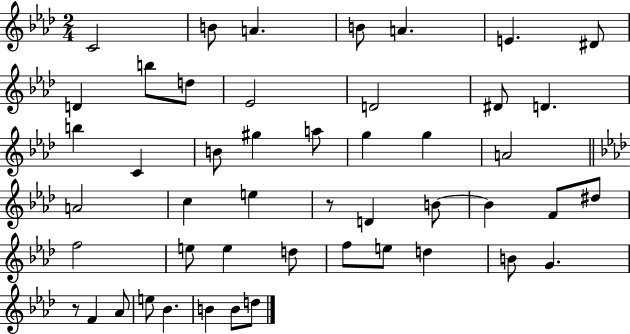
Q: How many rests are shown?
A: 2